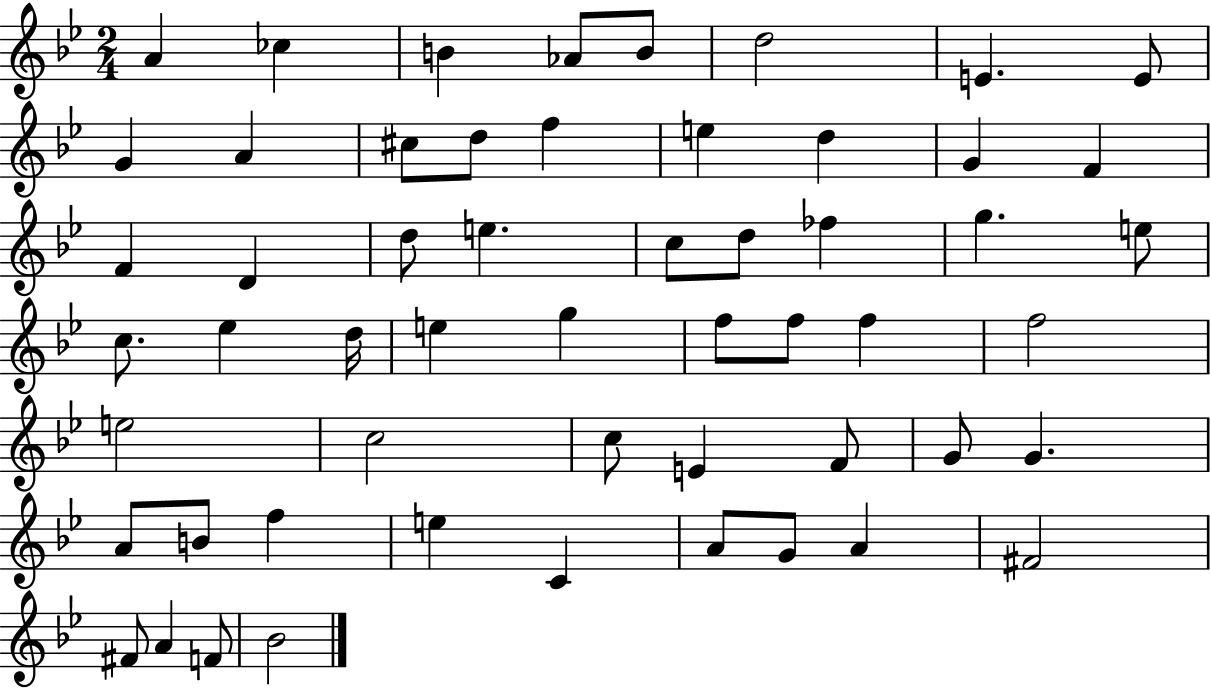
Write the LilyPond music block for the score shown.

{
  \clef treble
  \numericTimeSignature
  \time 2/4
  \key bes \major
  a'4 ces''4 | b'4 aes'8 b'8 | d''2 | e'4. e'8 | \break g'4 a'4 | cis''8 d''8 f''4 | e''4 d''4 | g'4 f'4 | \break f'4 d'4 | d''8 e''4. | c''8 d''8 fes''4 | g''4. e''8 | \break c''8. ees''4 d''16 | e''4 g''4 | f''8 f''8 f''4 | f''2 | \break e''2 | c''2 | c''8 e'4 f'8 | g'8 g'4. | \break a'8 b'8 f''4 | e''4 c'4 | a'8 g'8 a'4 | fis'2 | \break fis'8 a'4 f'8 | bes'2 | \bar "|."
}